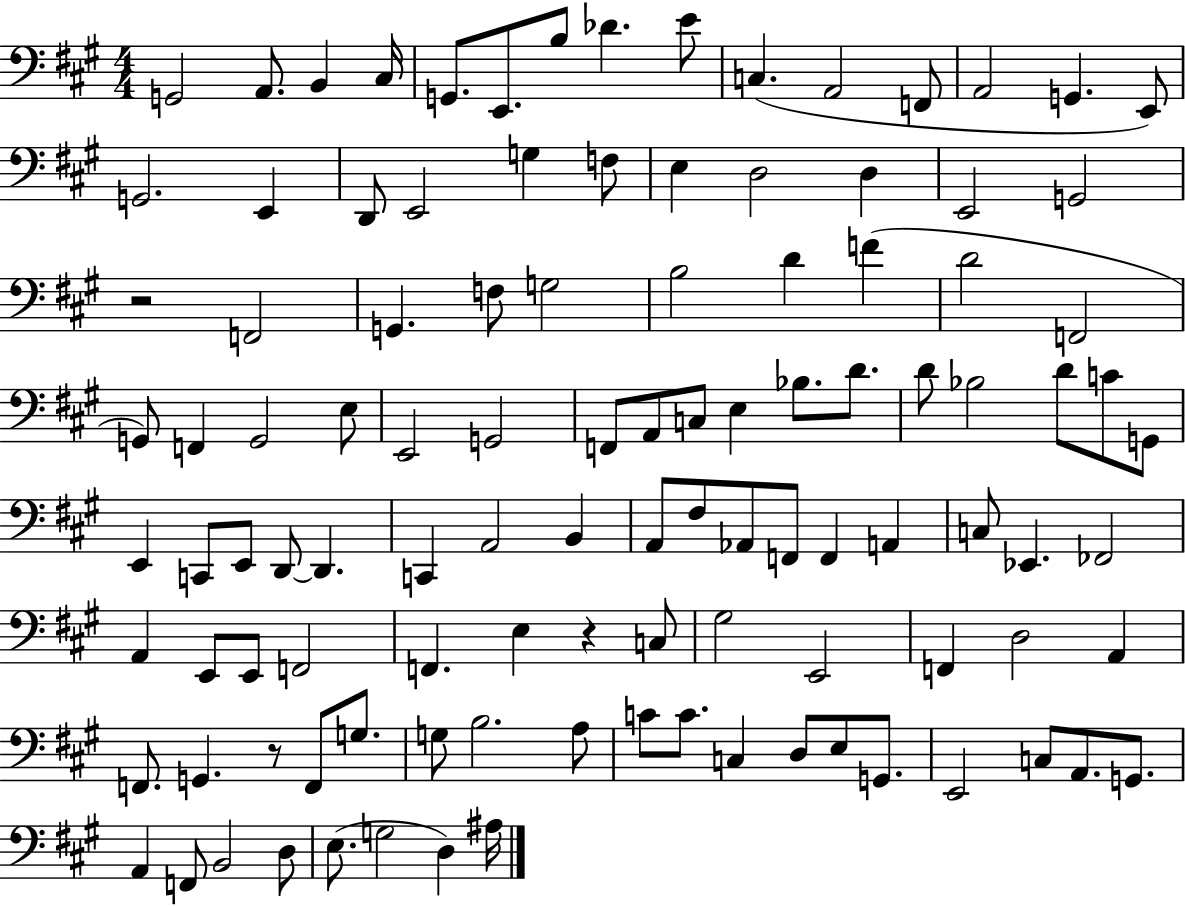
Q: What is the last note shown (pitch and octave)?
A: A#3